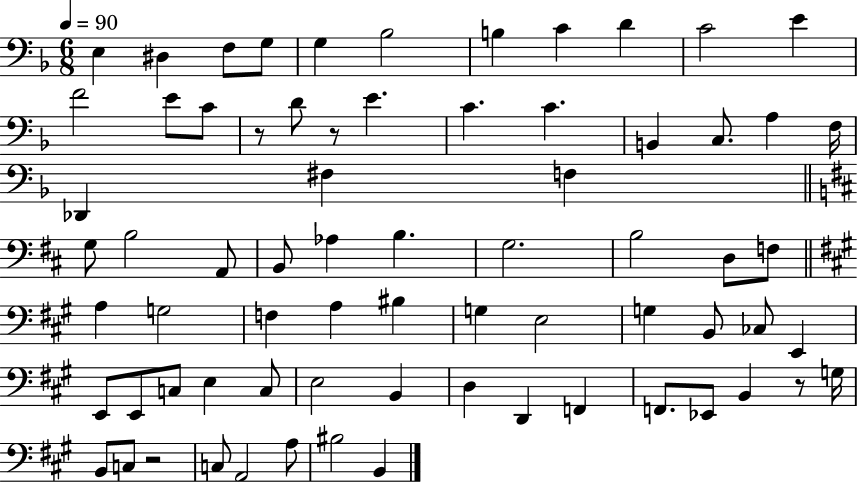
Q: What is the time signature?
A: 6/8